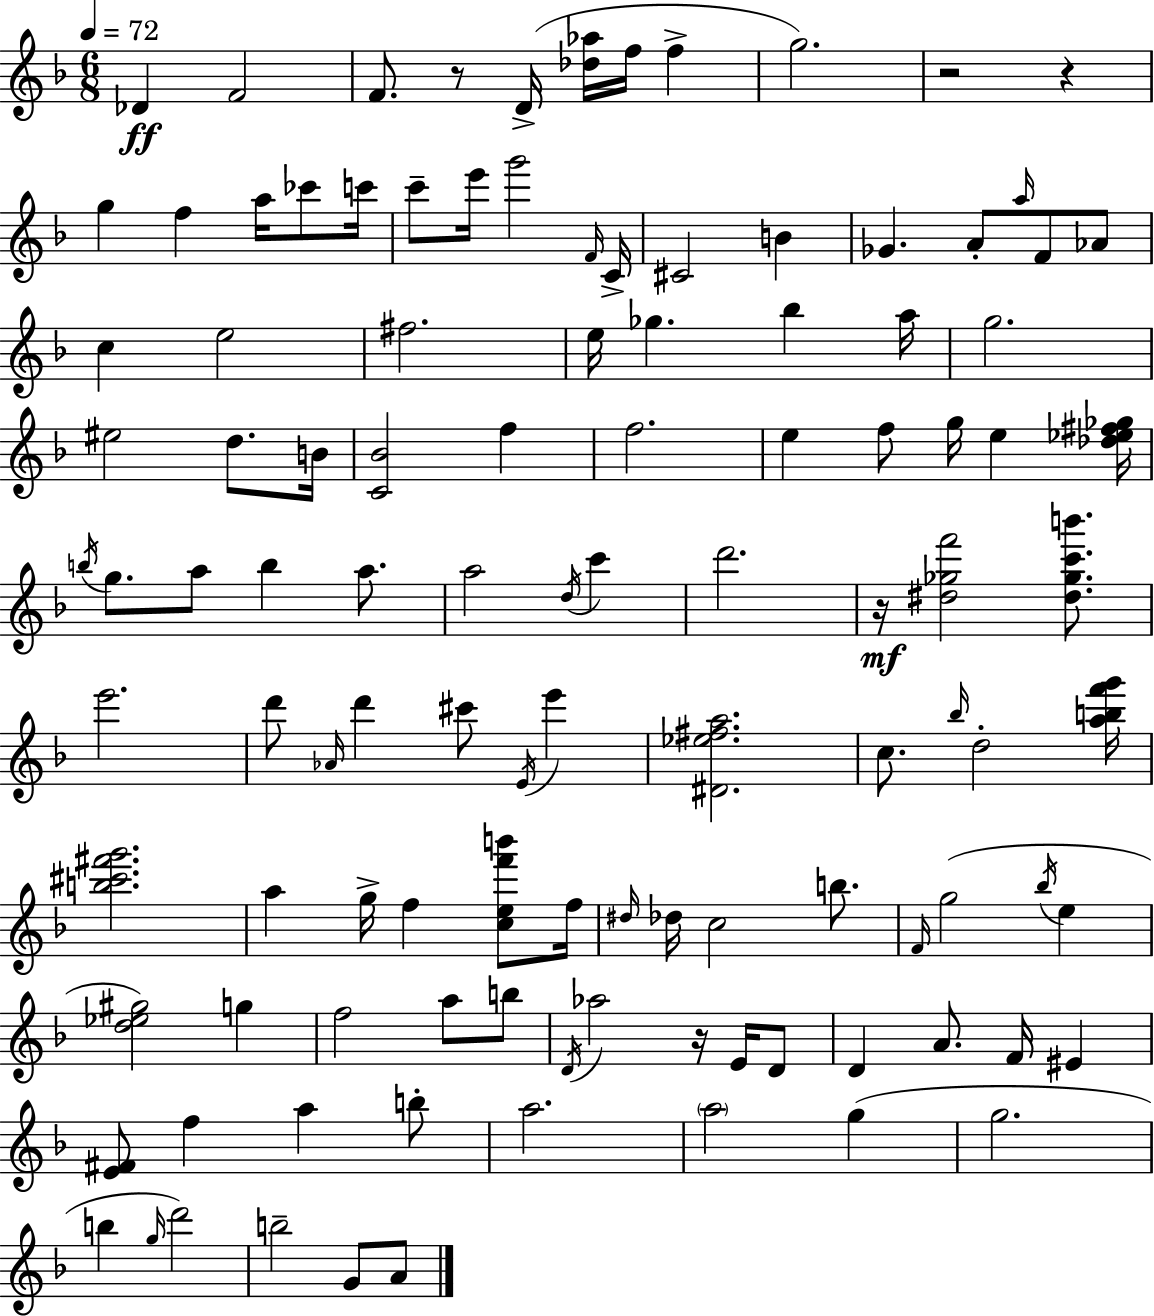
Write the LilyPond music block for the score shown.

{
  \clef treble
  \numericTimeSignature
  \time 6/8
  \key f \major
  \tempo 4 = 72
  des'4\ff f'2 | f'8. r8 d'16->( <des'' aes''>16 f''16 f''4-> | g''2.) | r2 r4 | \break g''4 f''4 a''16 ces'''8 c'''16 | c'''8-- e'''16 g'''2 \grace { f'16 } c'16-> | cis'2 b'4 | ges'4. a'8-. \grace { a''16 } f'8 aes'8 | \break c''4 e''2 | fis''2. | e''16 ges''4. bes''4 a''16 | g''2. | \break eis''2 d''8. b'16 | <c' bes'>2 f''4 | f''2. | e''4 f''8 g''16 e''4 <des'' ees'' fis'' ges''>16 | \break \acciaccatura { b''16 } g''8. a''8 b''4 a''8. | a''2 \acciaccatura { d''16 } c'''4 | d'''2. | r16\mf <dis'' ges'' f'''>2 <dis'' ges'' c''' b'''>8. | \break e'''2. | d'''8 \grace { aes'16 } d'''4 cis'''8 \acciaccatura { e'16 } e'''4 | <dis' ees'' fis'' a''>2. | c''8. \grace { bes''16 } d''2-. <a'' b'' f''' g'''>16 | \break <b'' cis''' fis''' g'''>2. | a''4 g''16-> f''4 <c'' e'' f''' b'''>8 f''16 | \grace { dis''16 } des''16 c''2 b''8. | \grace { f'16 } g''2( \acciaccatura { bes''16 } e''4 | \break <d'' ees'' gis''>2) g''4 | f''2 a''8 b''8 | \acciaccatura { d'16 } aes''2 r16 e'16 d'8 | d'4 a'8. f'16 eis'4 | \break <e' fis'>8 f''4 a''4 b''8-. | a''2. | \parenthesize a''2 g''4( | g''2. | \break b''4 \grace { g''16 } d'''2) | b''2-- g'8 a'8 | \bar "|."
}